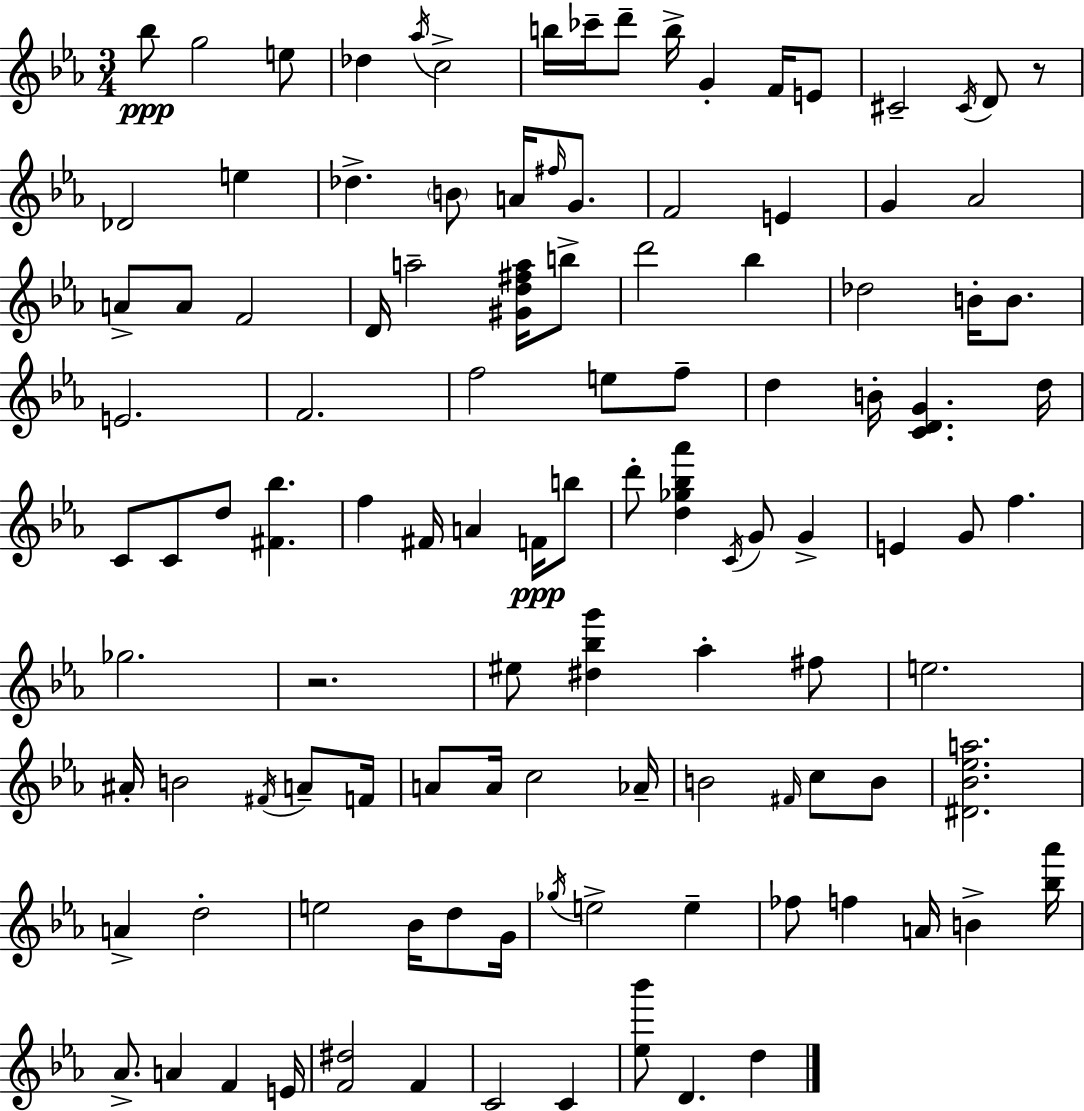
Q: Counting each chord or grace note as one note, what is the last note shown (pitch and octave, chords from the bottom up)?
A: D5